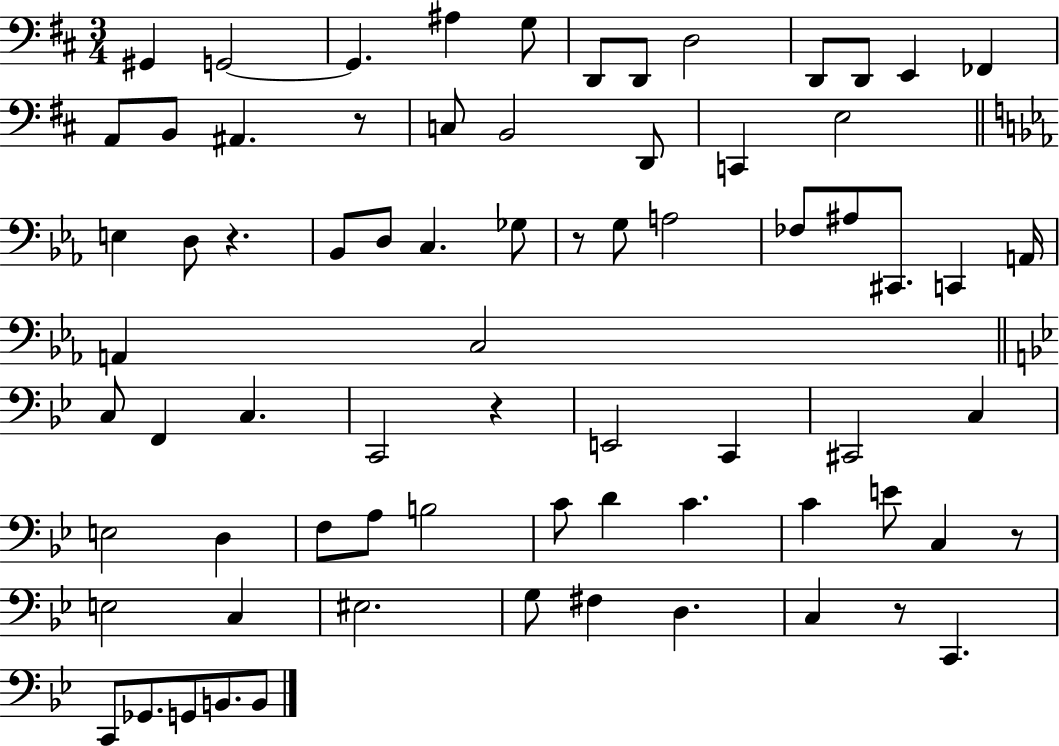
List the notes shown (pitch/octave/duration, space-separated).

G#2/q G2/h G2/q. A#3/q G3/e D2/e D2/e D3/h D2/e D2/e E2/q Fb2/q A2/e B2/e A#2/q. R/e C3/e B2/h D2/e C2/q E3/h E3/q D3/e R/q. Bb2/e D3/e C3/q. Gb3/e R/e G3/e A3/h Fb3/e A#3/e C#2/e. C2/q A2/s A2/q C3/h C3/e F2/q C3/q. C2/h R/q E2/h C2/q C#2/h C3/q E3/h D3/q F3/e A3/e B3/h C4/e D4/q C4/q. C4/q E4/e C3/q R/e E3/h C3/q E#3/h. G3/e F#3/q D3/q. C3/q R/e C2/q. C2/e Gb2/e. G2/e B2/e. B2/e